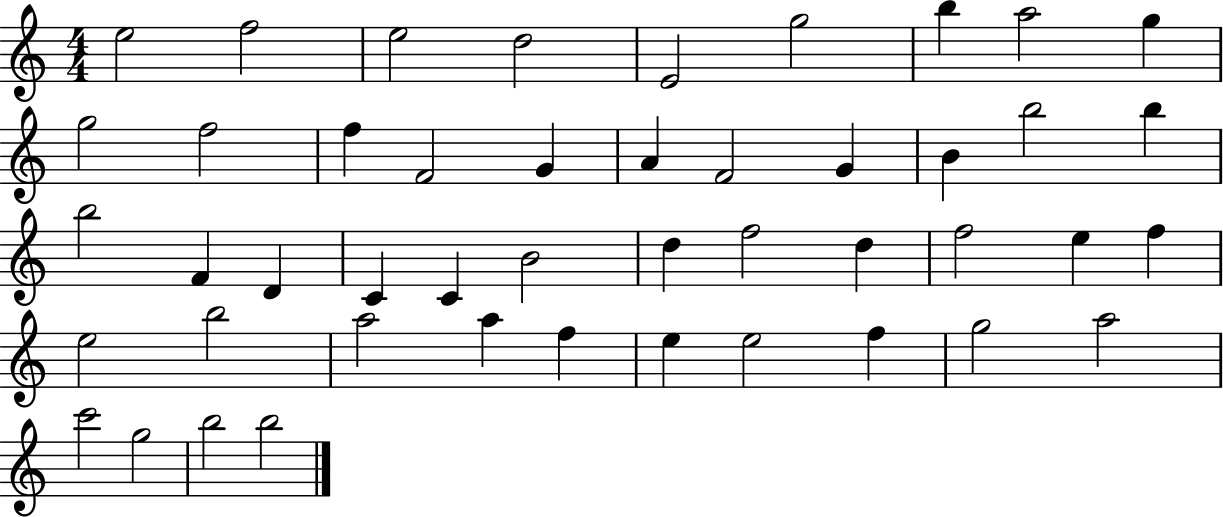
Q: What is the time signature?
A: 4/4